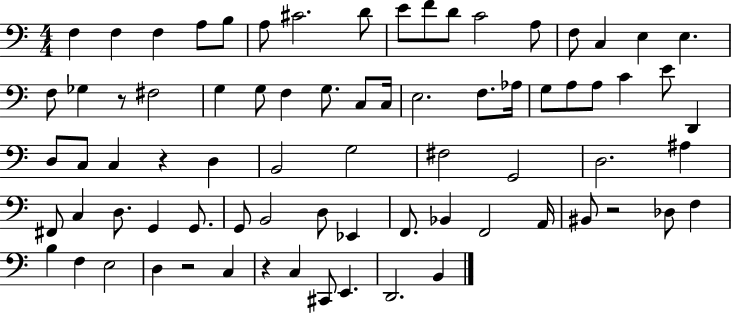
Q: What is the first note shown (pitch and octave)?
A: F3